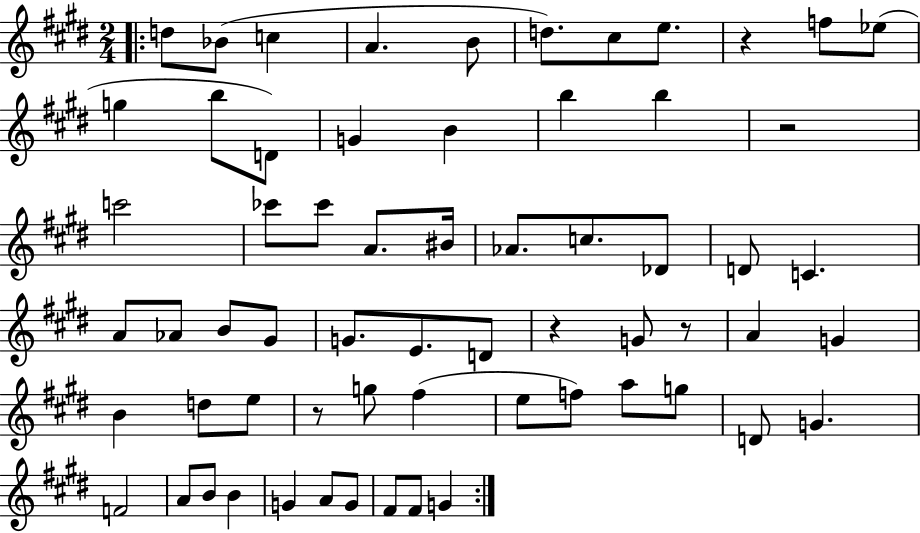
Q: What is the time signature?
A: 2/4